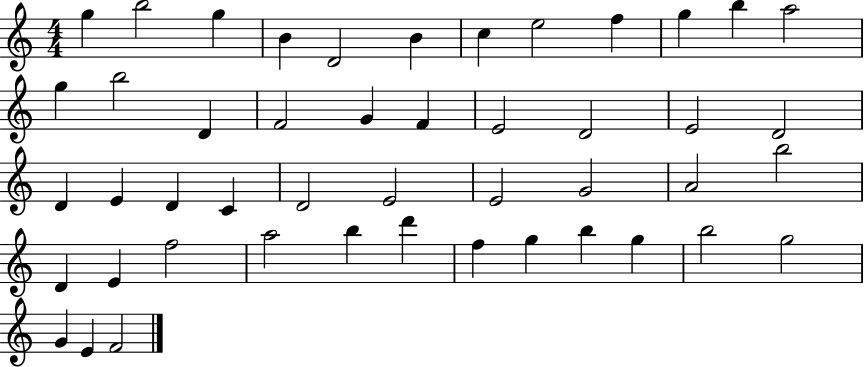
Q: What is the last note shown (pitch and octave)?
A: F4